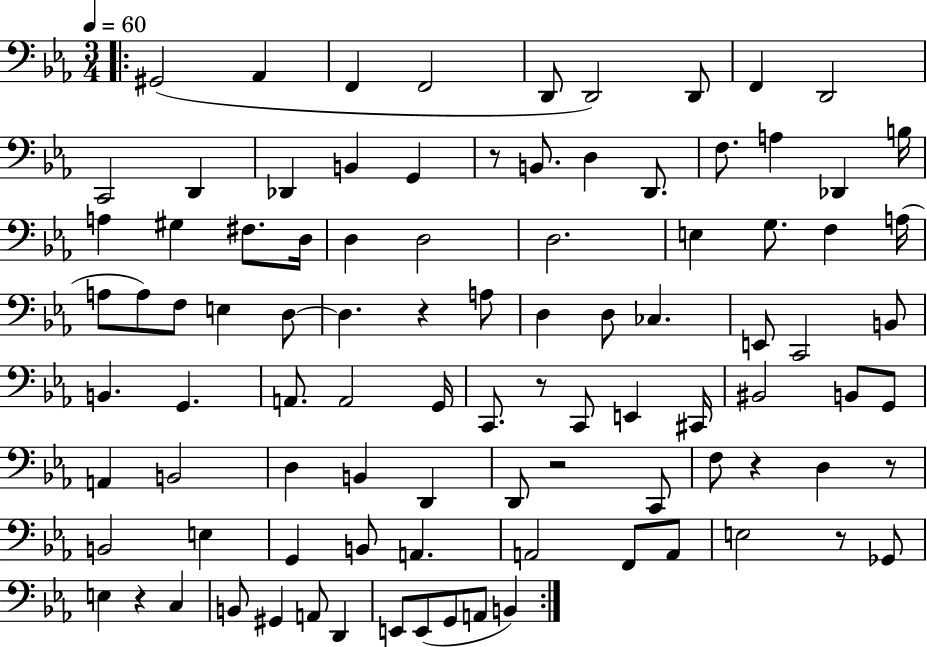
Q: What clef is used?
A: bass